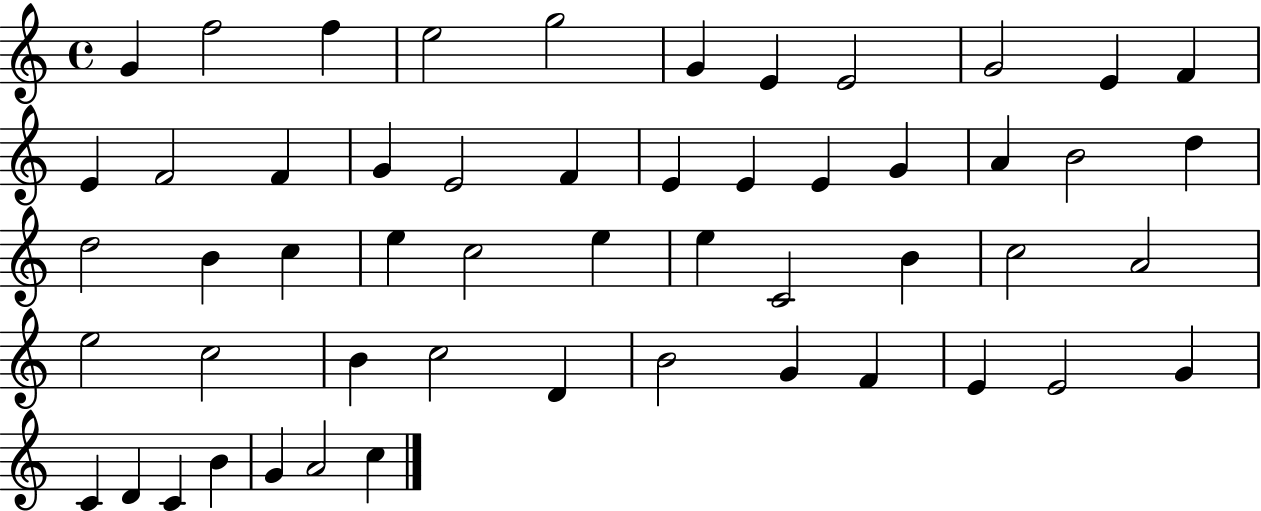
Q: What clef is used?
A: treble